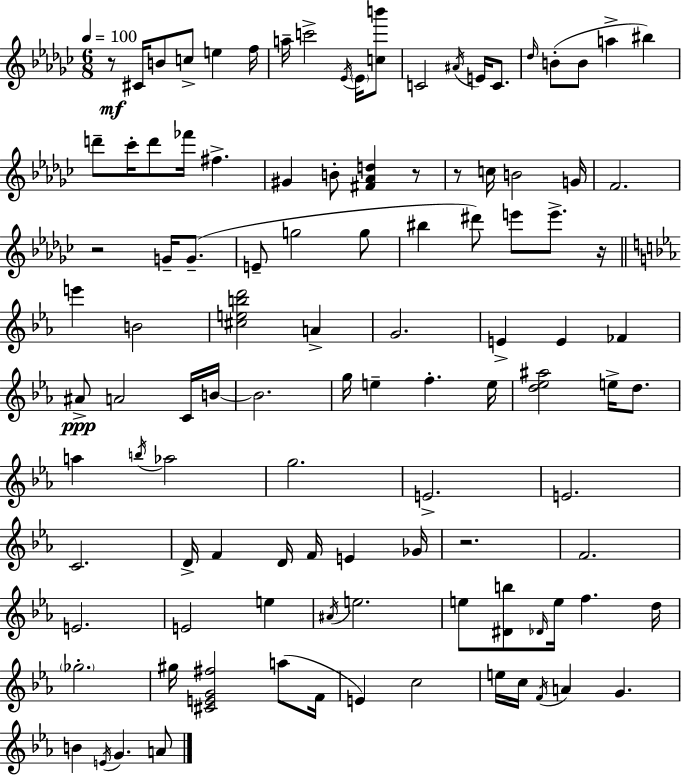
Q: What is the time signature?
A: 6/8